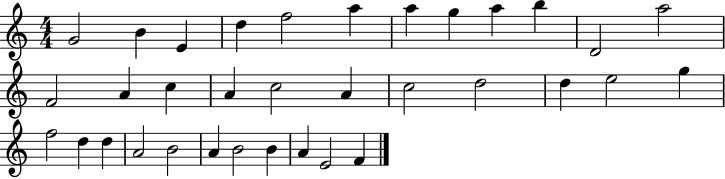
{
  \clef treble
  \numericTimeSignature
  \time 4/4
  \key c \major
  g'2 b'4 e'4 | d''4 f''2 a''4 | a''4 g''4 a''4 b''4 | d'2 a''2 | \break f'2 a'4 c''4 | a'4 c''2 a'4 | c''2 d''2 | d''4 e''2 g''4 | \break f''2 d''4 d''4 | a'2 b'2 | a'4 b'2 b'4 | a'4 e'2 f'4 | \break \bar "|."
}